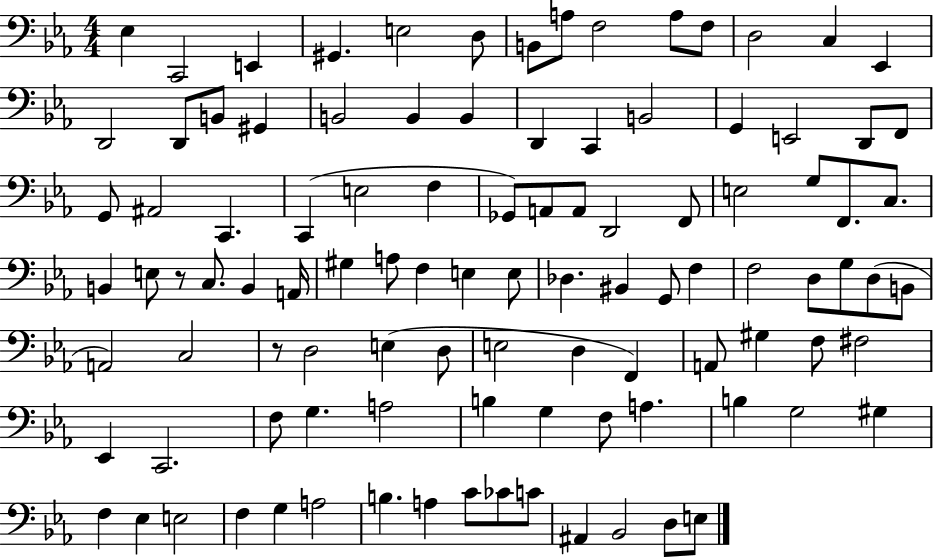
X:1
T:
M:4/4
L:1/8
K:Eb clef=bass
E,2 C,,4 =E,,2 | ^G,,3 =E,4 D, | =B,, =A, F,4 =A, F, | D,4 C,2 E,,2 |
D,,4 D,, =B,, ^G,,2 | =B,,4 =B,,2 =B,,2 | D,,2 C,,2 =B,,4 | G,,2 =E,,4 D,, F,, |
G,, ^A,,4 C,,3 | (C,,2 =E,4 F,2 | _G,,) =A,, =A,, D,,4 F,, | =E,4 G, F,,3/2 C,3/2 |
=B,,2 =E, z C,3/2 =B,,2 =A,,/2 | ^G,2 =A, F,2 =E,2 =E, | _D,3 ^B,,2 G,, F,2 | F,4 D, G, (D, =B,, |
=A,,4) C,4 | z D,4 (=E,2 D, | =E,4 D,2 F,,2) | =A,, ^G,2 F, ^F,4 |
E,,2 C,,6 | F, G,3 =A,4 | =B,2 G,2 F, =A,3 | =B,2 G,4 ^G,2 |
F,2 E,2 =E,4 | F,2 G,2 =A,4 | =B,3 =A,2 C _C =C | ^A,,2 B,,4 D, =E, |]